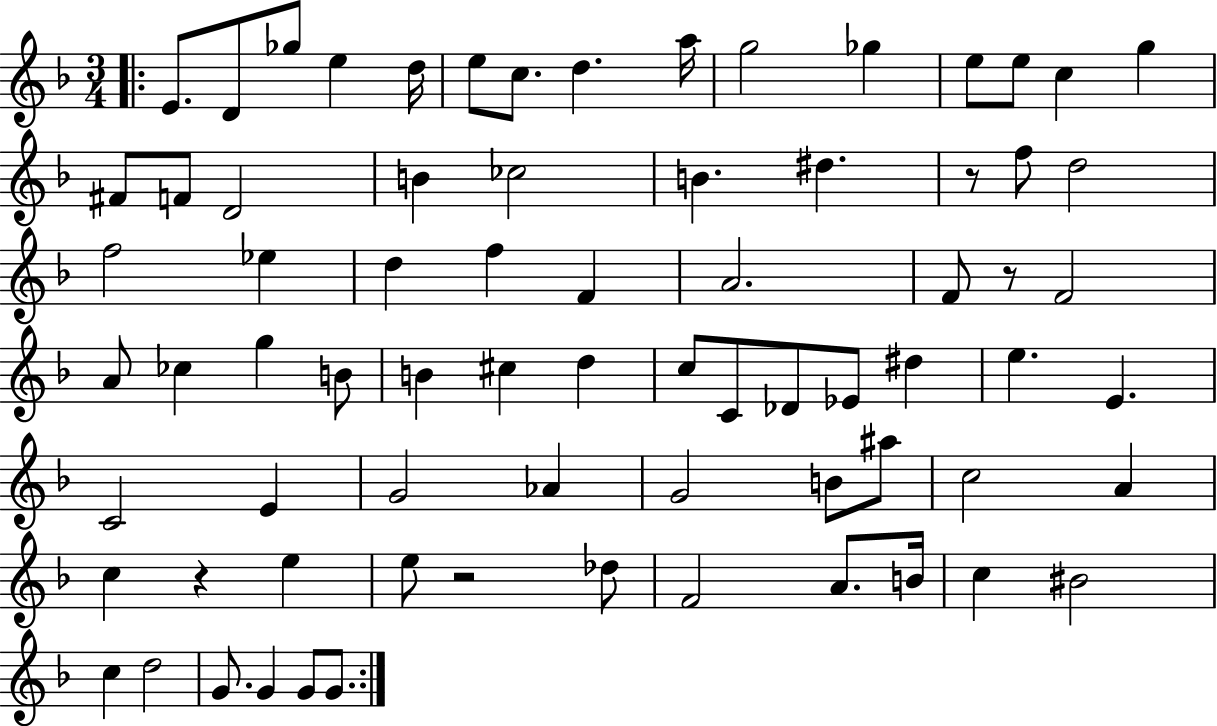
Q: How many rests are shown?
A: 4